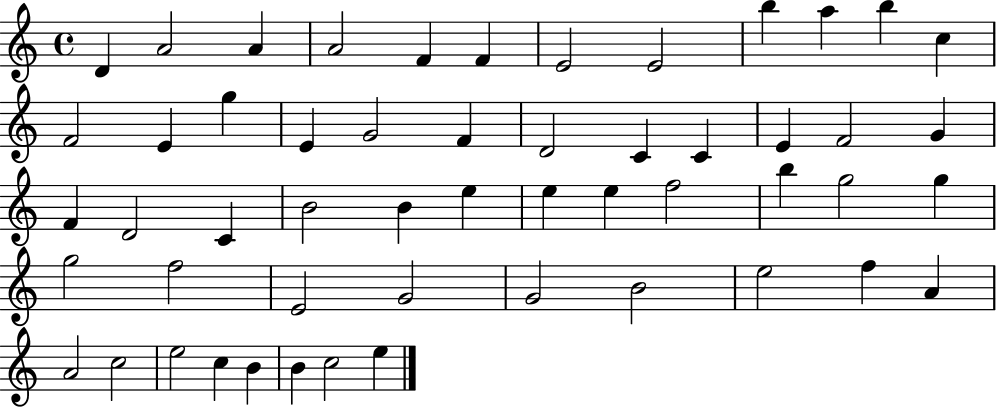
{
  \clef treble
  \time 4/4
  \defaultTimeSignature
  \key c \major
  d'4 a'2 a'4 | a'2 f'4 f'4 | e'2 e'2 | b''4 a''4 b''4 c''4 | \break f'2 e'4 g''4 | e'4 g'2 f'4 | d'2 c'4 c'4 | e'4 f'2 g'4 | \break f'4 d'2 c'4 | b'2 b'4 e''4 | e''4 e''4 f''2 | b''4 g''2 g''4 | \break g''2 f''2 | e'2 g'2 | g'2 b'2 | e''2 f''4 a'4 | \break a'2 c''2 | e''2 c''4 b'4 | b'4 c''2 e''4 | \bar "|."
}